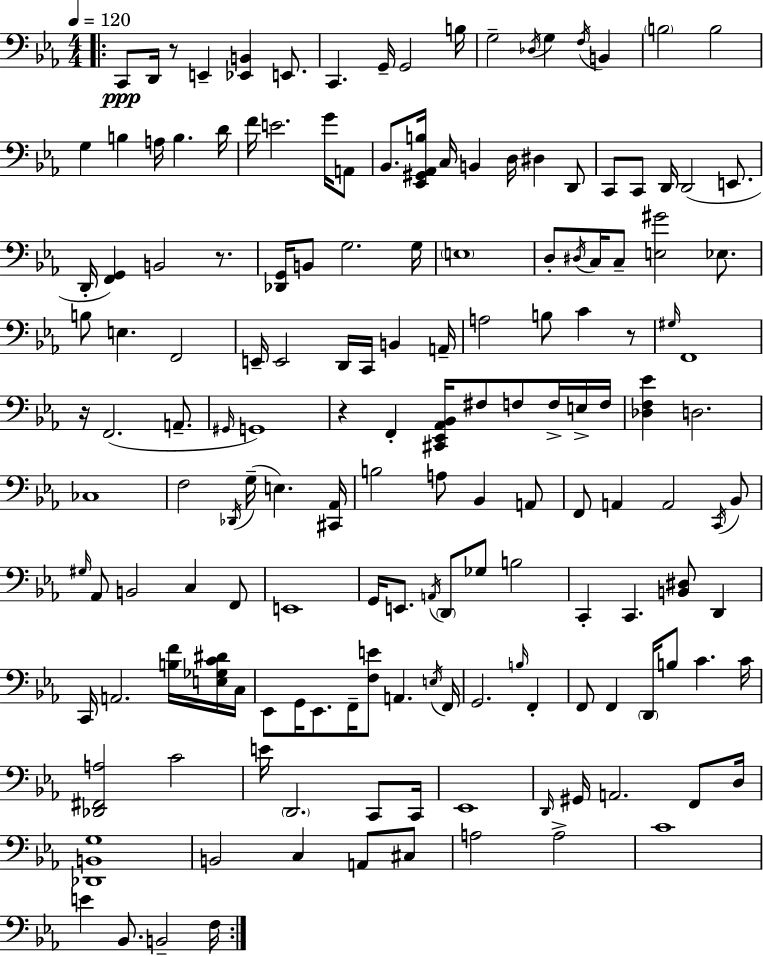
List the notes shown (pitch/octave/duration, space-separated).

C2/e D2/s R/e E2/q [Eb2,B2]/q E2/e. C2/q. G2/s G2/h B3/s G3/h {Db3/s} G3/q {F3/s} B2/q B3/h B3/h G3/q B3/q A3/s B3/q. D4/s F4/s E4/h. G4/s A2/e Bb2/e. [Eb2,G#2,Ab2,B3]/s C3/s B2/q D3/s D#3/q D2/e C2/e C2/e D2/s D2/h E2/e. D2/s [F2,G2]/q B2/h R/e. [Db2,G2]/s B2/e G3/h. G3/s E3/w D3/e {D#3/s} C3/s C3/e [E3,G#4]/h Eb3/e. B3/e E3/q. F2/h E2/s E2/h D2/s C2/s B2/q A2/s A3/h B3/e C4/q R/e {G#3/s} F2/w R/s F2/h. A2/e. {G#2/s} G2/w R/q F2/q [C#2,Eb2,Ab2,Bb2]/s F#3/e F3/e F3/s E3/s F3/s [Db3,F3,Eb4]/q D3/h. Cb3/w F3/h {Db2/s} G3/s E3/q. [C#2,Ab2]/s B3/h A3/e Bb2/q A2/e F2/e A2/q A2/h {C2/s} Bb2/e {G#3/s} Ab2/e B2/h C3/q F2/e E2/w G2/s E2/e. {A2/s} D2/e Gb3/e B3/h C2/q C2/q. [B2,D#3]/e D2/q C2/s A2/h. [B3,F4]/s [E3,Gb3,C4,D#4]/s C3/s Eb2/e G2/s Eb2/e. F2/s [F3,E4]/e A2/q. {E3/s} F2/s G2/h. {B3/s} F2/q F2/e F2/q D2/s B3/e C4/q. C4/s [Db2,F#2,A3]/h C4/h E4/s D2/h. C2/e C2/s Eb2/w {D2/s} G#2/s A2/h. F2/e D3/s [Db2,B2,G3]/w B2/h C3/q A2/e C#3/e A3/h A3/h C4/w E4/q Bb2/e. B2/h F3/s